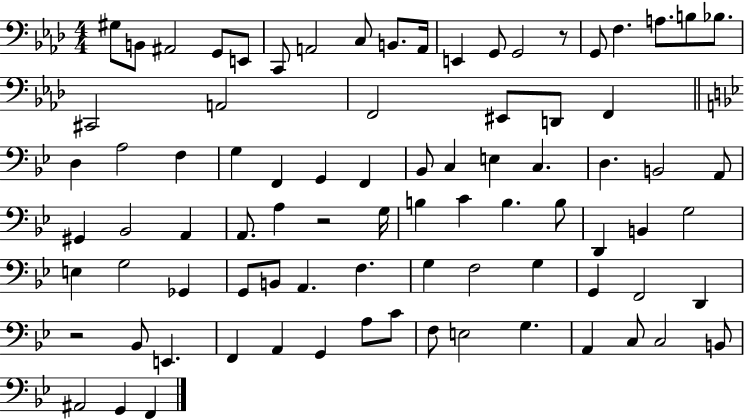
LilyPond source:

{
  \clef bass
  \numericTimeSignature
  \time 4/4
  \key aes \major
  gis8 b,8 ais,2 g,8 e,8 | c,8 a,2 c8 b,8. a,16 | e,4 g,8 g,2 r8 | g,8 f4. a8. b8 bes8. | \break cis,2 a,2 | f,2 eis,8 d,8 f,4 | \bar "||" \break \key bes \major d4 a2 f4 | g4 f,4 g,4 f,4 | bes,8 c4 e4 c4. | d4. b,2 a,8 | \break gis,4 bes,2 a,4 | a,8. a4 r2 g16 | b4 c'4 b4. b8 | d,4 b,4 g2 | \break e4 g2 ges,4 | g,8 b,8 a,4. f4. | g4 f2 g4 | g,4 f,2 d,4 | \break r2 bes,8 e,4. | f,4 a,4 g,4 a8 c'8 | f8 e2 g4. | a,4 c8 c2 b,8 | \break ais,2 g,4 f,4 | \bar "|."
}